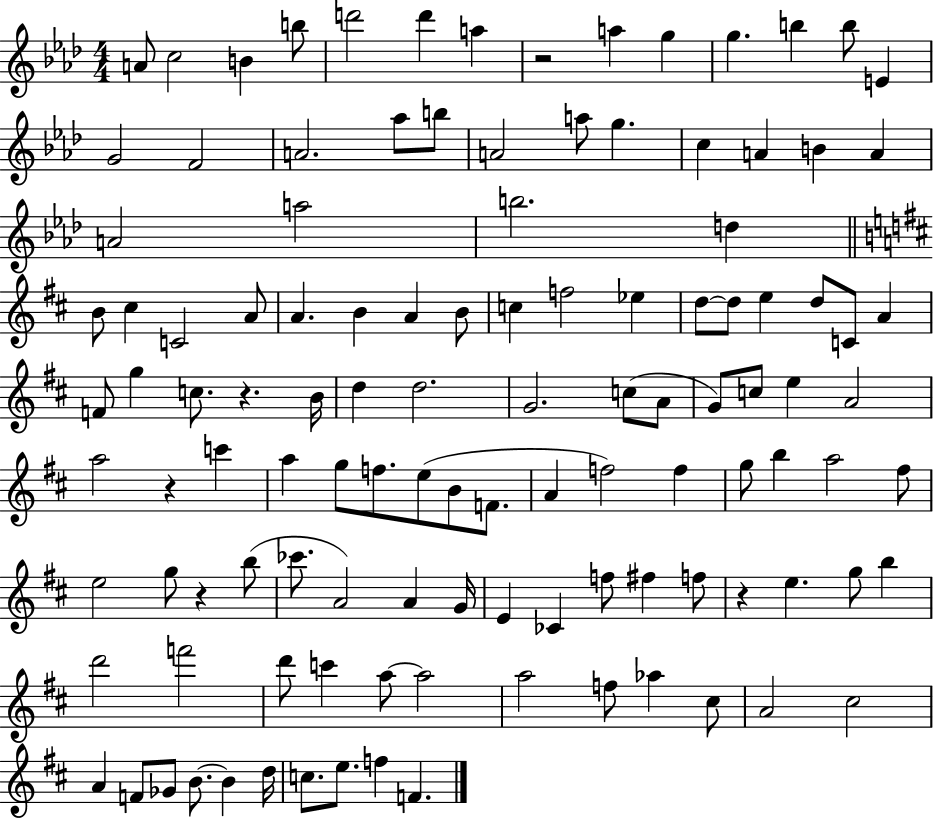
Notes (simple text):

A4/e C5/h B4/q B5/e D6/h D6/q A5/q R/h A5/q G5/q G5/q. B5/q B5/e E4/q G4/h F4/h A4/h. Ab5/e B5/e A4/h A5/e G5/q. C5/q A4/q B4/q A4/q A4/h A5/h B5/h. D5/q B4/e C#5/q C4/h A4/e A4/q. B4/q A4/q B4/e C5/q F5/h Eb5/q D5/e D5/e E5/q D5/e C4/e A4/q F4/e G5/q C5/e. R/q. B4/s D5/q D5/h. G4/h. C5/e A4/e G4/e C5/e E5/q A4/h A5/h R/q C6/q A5/q G5/e F5/e. E5/e B4/e F4/e. A4/q F5/h F5/q G5/e B5/q A5/h F#5/e E5/h G5/e R/q B5/e Cb6/e. A4/h A4/q G4/s E4/q Cb4/q F5/e F#5/q F5/e R/q E5/q. G5/e B5/q D6/h F6/h D6/e C6/q A5/e A5/h A5/h F5/e Ab5/q C#5/e A4/h C#5/h A4/q F4/e Gb4/e B4/e. B4/q D5/s C5/e. E5/e. F5/q F4/q.